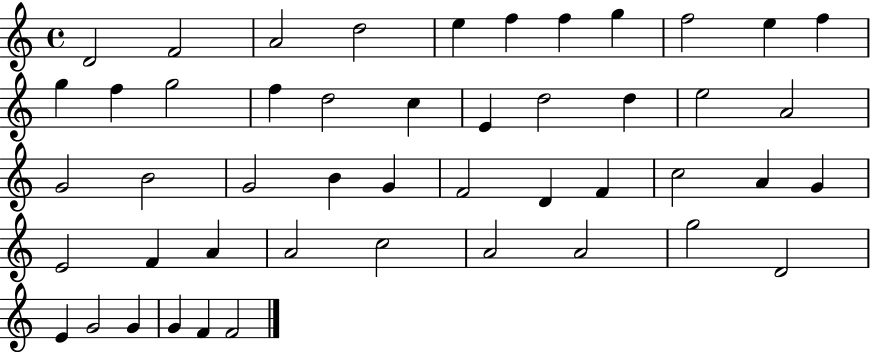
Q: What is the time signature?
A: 4/4